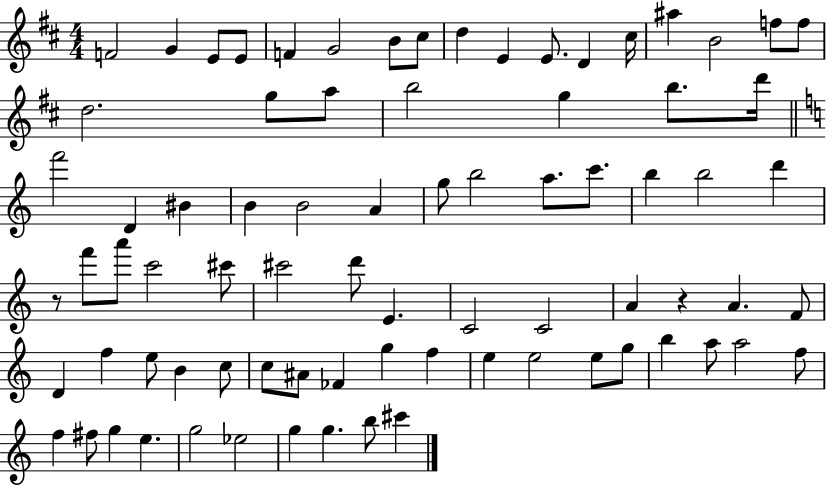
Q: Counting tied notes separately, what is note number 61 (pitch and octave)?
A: E5